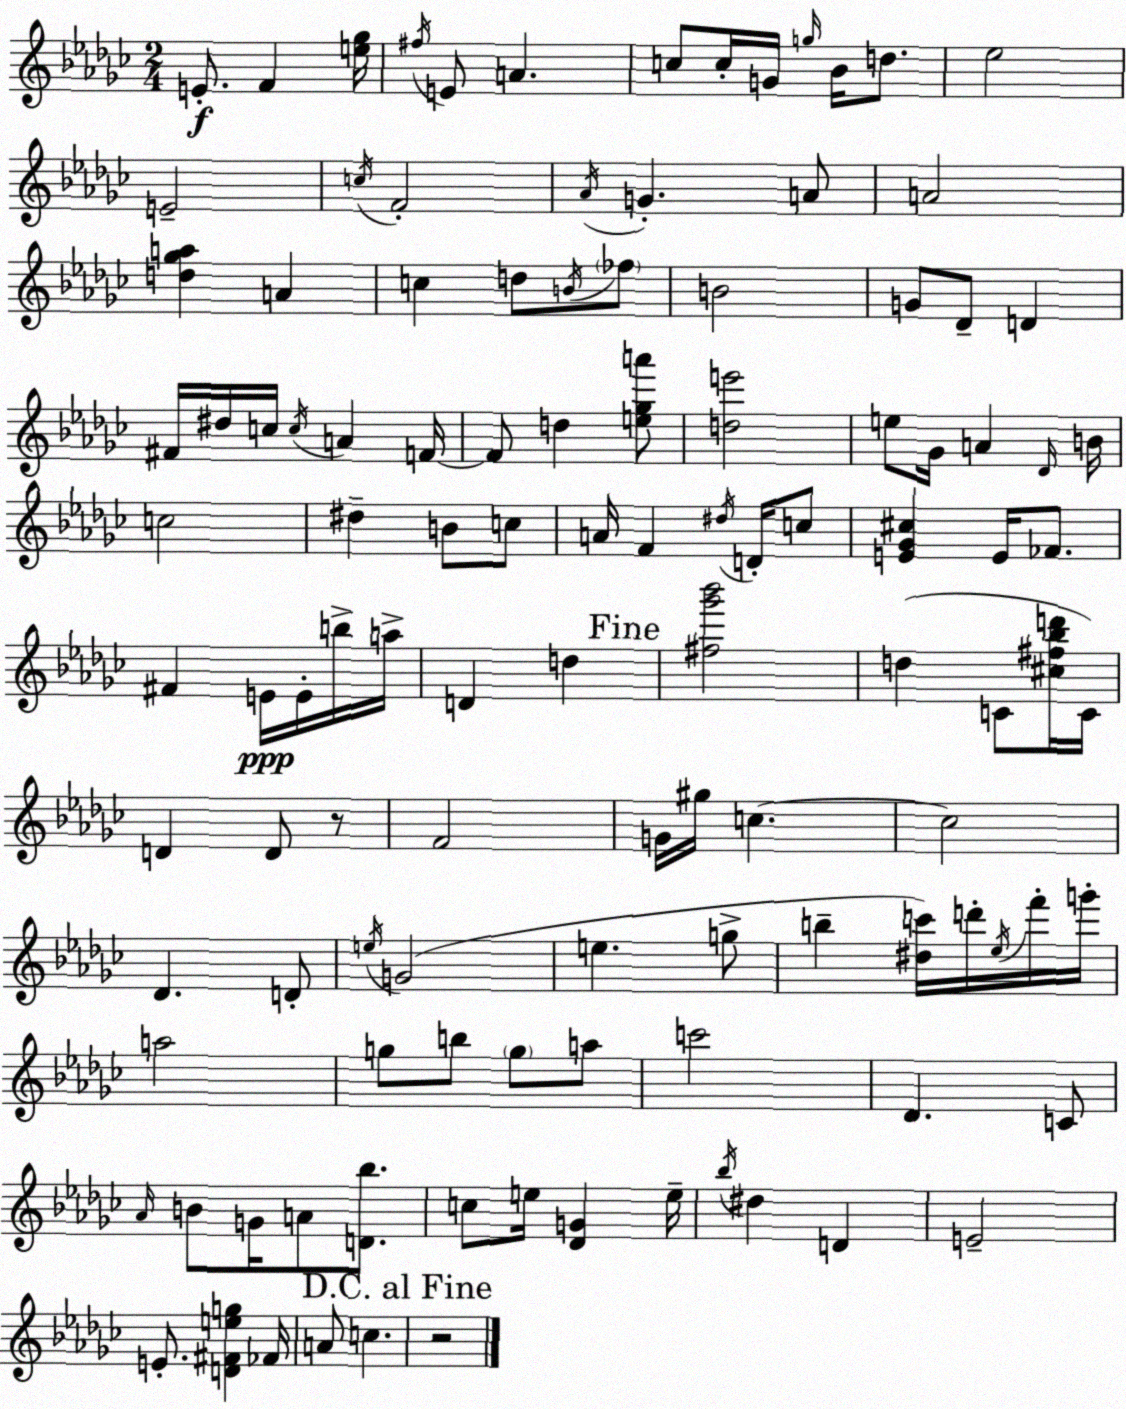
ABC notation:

X:1
T:
M:2/4
L:1/8
K:Ebm
!f!.=E3/2 F2 [=eg]/2 | {/^f/2} =E =A3 | =c .=c/2 =G/2 {=g/2} B/2 =d3/2 | e4 |
!tenuto!=E4 | {/=c/2} .F4 | {/A/2} .=G3 =A | =A4 |
[=dg=a]2 =A2 | =c2 =d {/=B/2} _f | =B4 | =G !tenuto!D =D2 |
^F/2 ^d/2 =c/2 {/=c/2} =A2 =F/2- | F =d2 [=eg=a'] | [=d=e']4 | =e G/2 =A2 {D/2} =B/2 |
=c4 | !tenuto!^d2 =B =c | =A/2 F2 {/^d/2} .=D/2 =c | [=EG^c]2 =E/2 _F3/2 |
^F2 !ppp!=E/2 .=E/2 !accent!=b/2 !accent!=a/2 | =D2 =d2 "^Fine"| [^fg'b']4 | (=d2 =C [^c^fb=d']/2 =C/2) |
=D2 =D z | F4 | =G/2 ^g/2 =c3- | =c4 |
D3 .=D | {/=e/2} (=G4 | =e3 !accent!=g | !tenuto!=b2 [^d=c']/2) .=d'/2 {/e/2} .f'/2 .=g'/2 |
=a4 | =g =b =g =a | =c'4 | D3 =C |
{A/2} =B =G/2 =A [=D_b]3/2 | =c =e/2 [D=G]2 !tenuto!=e/2 | {/b/2} ^d2 =D2 | !tenuto!=E4 |
.=E3/2 [=D^F=e=g]2 _F/2 | =A =c3 | z4 "^D.C. al Fine"|]